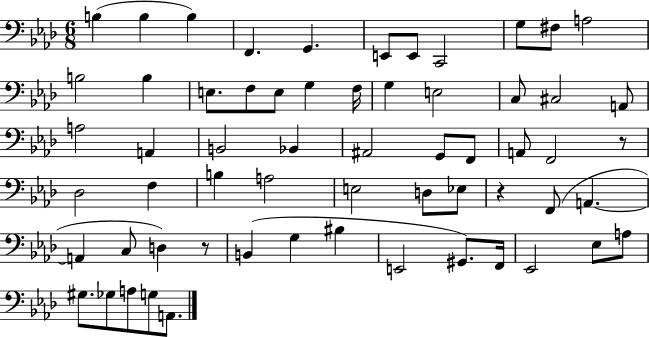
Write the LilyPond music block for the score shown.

{
  \clef bass
  \numericTimeSignature
  \time 6/8
  \key aes \major
  b4( b4 b4) | f,4. g,4. | e,8 e,8 c,2 | g8 fis8 a2 | \break b2 b4 | e8. f8 e8 g4 f16 | g4 e2 | c8 cis2 a,8 | \break a2 a,4 | b,2 bes,4 | ais,2 g,8 f,8 | a,8 f,2 r8 | \break des2 f4 | b4 a2 | e2 d8 ees8 | r4 f,8( a,4.~ | \break a,4 c8 d4) r8 | b,4( g4 bis4 | e,2 gis,8.) f,16 | ees,2 ees8 a8 | \break gis8. ges8 a8 g8 a,8. | \bar "|."
}